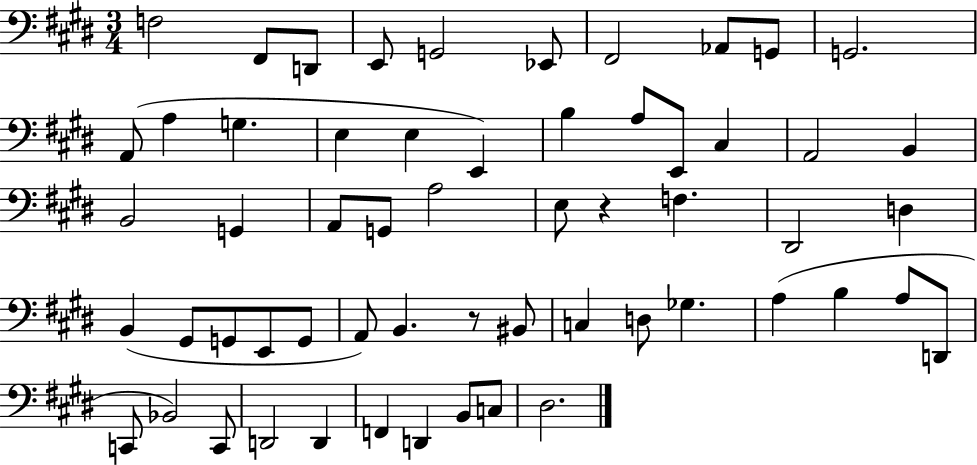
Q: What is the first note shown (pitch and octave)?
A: F3